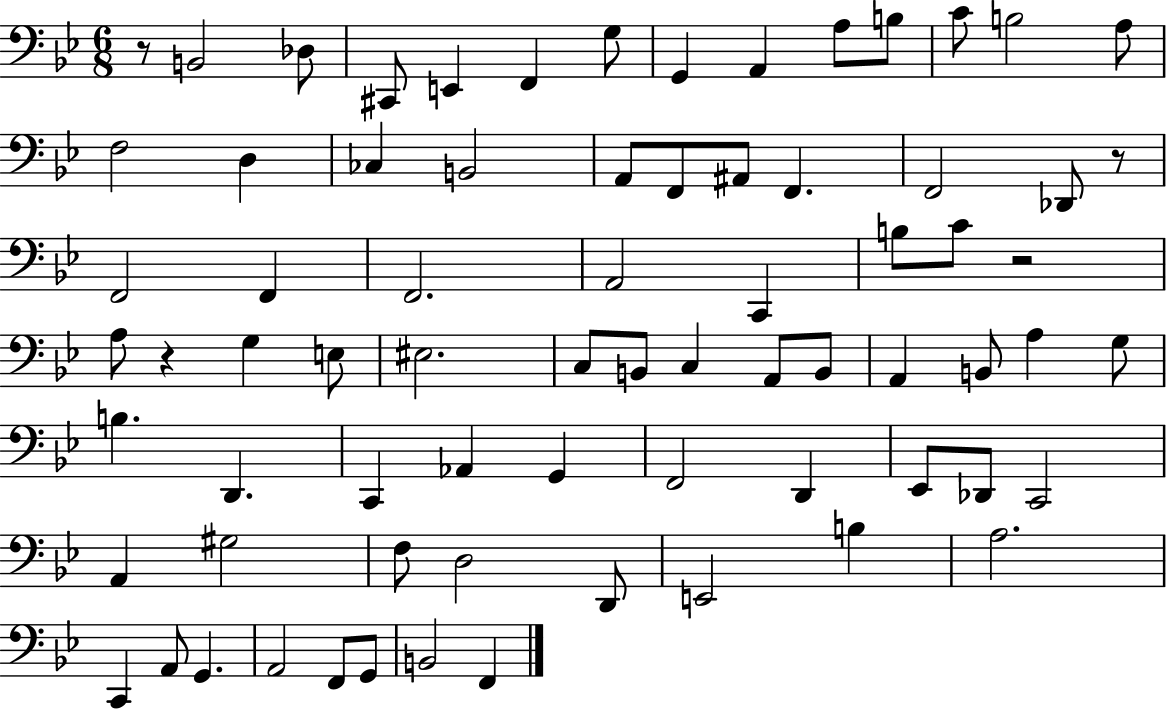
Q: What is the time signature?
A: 6/8